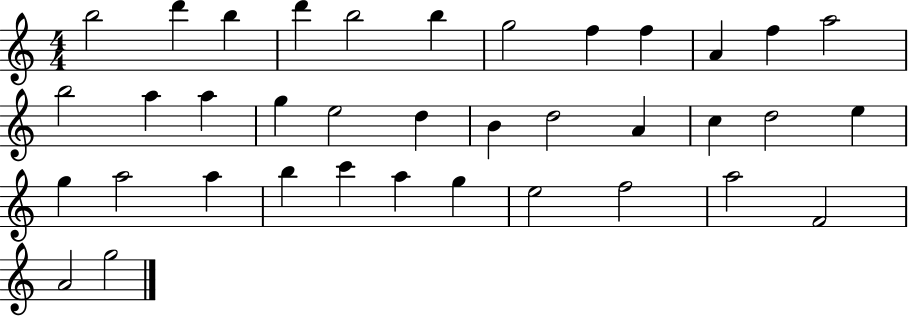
X:1
T:
M:4/4
L:1/8
K:C
b4 d'2 b2 | d'2 b4 b2 | g4 f2 f2 | A2 f2 a4 |
b4 a2 a2 | g2 e4 d2 | B2 d4 A2 | c2 d4 e2 |
g2 a4 a2 | b2 c'2 a2 g2 | e4 f4 | a4 F4 |
A4 g4 |]